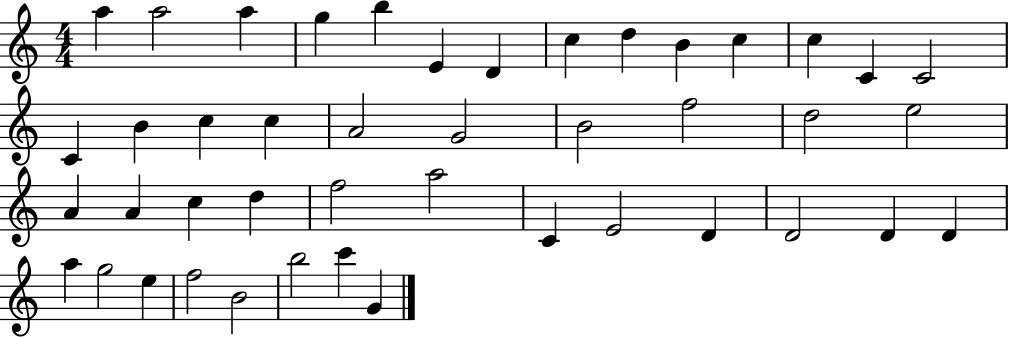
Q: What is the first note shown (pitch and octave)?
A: A5